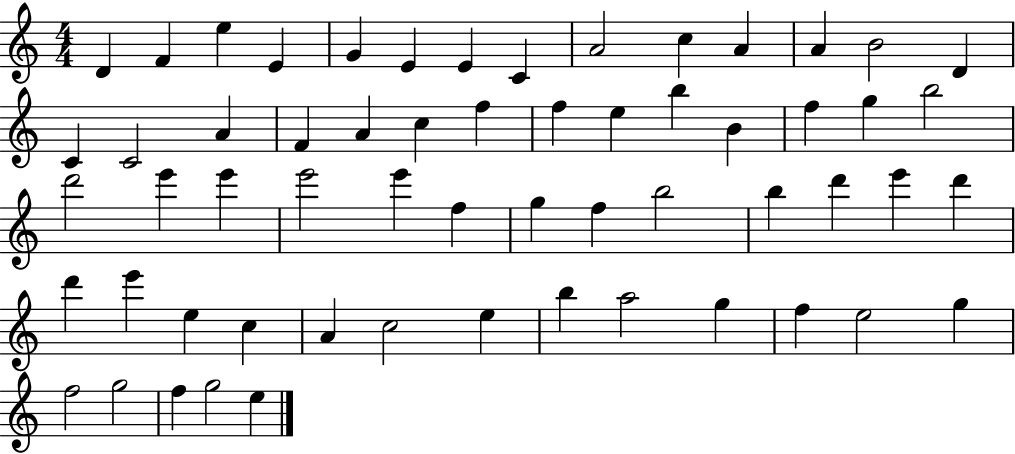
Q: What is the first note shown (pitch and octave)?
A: D4